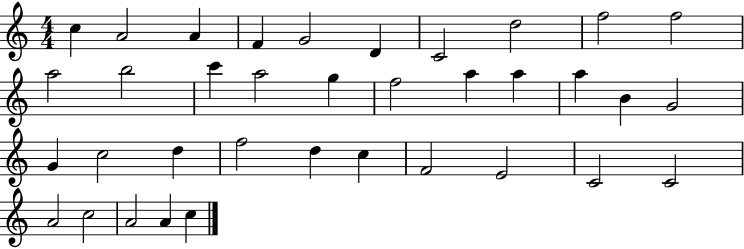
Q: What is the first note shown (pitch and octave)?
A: C5